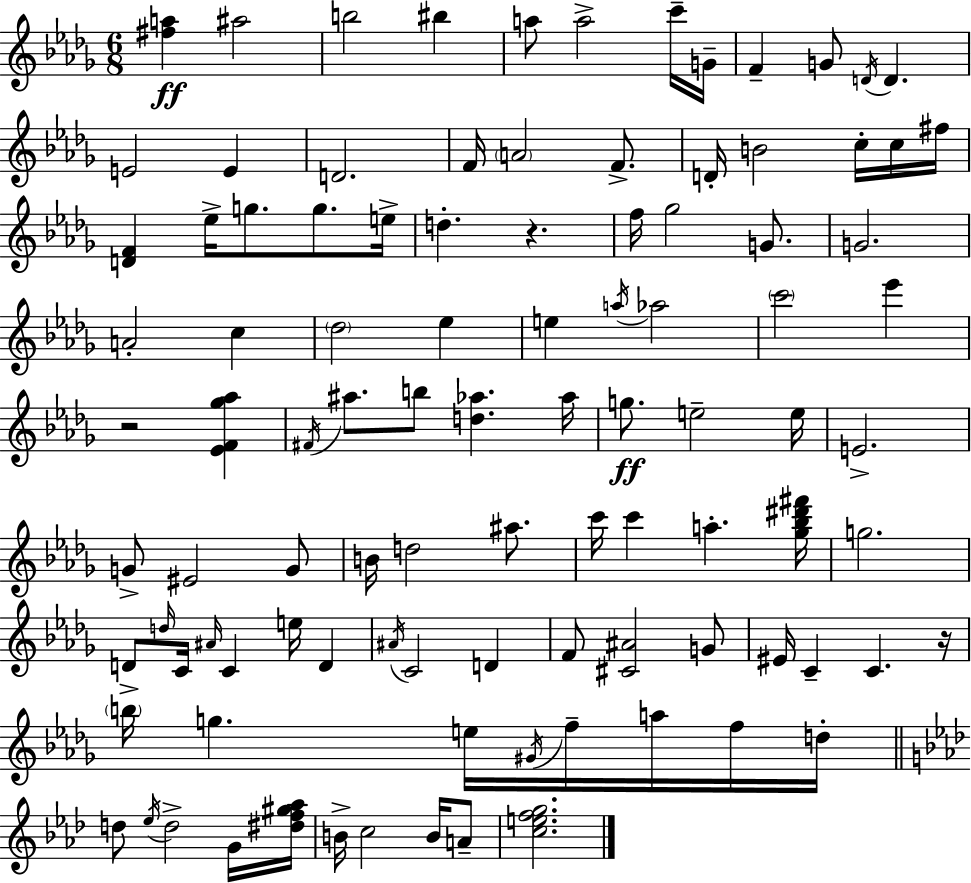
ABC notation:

X:1
T:
M:6/8
L:1/8
K:Bbm
!ff![^f=a]2 ^a4 | =b4 ^b2 | =a !accent!=a4 !tenuto!c'/2 !tenuto!=G/2 | !tenuto!F2 =G {/=D/2} =D3 |
=E4 =E2 | =D6 | F/2 =A4 !accent!F3/2 | .=D/2 =B4 .c/2 c/2 ^f/2 |
[=DF]2 !accent!e/2 =g3/2 =g3/2 !accent!=e/2 | .=d3 z3 | f/2 g4 =G3/2 | =G6 |
.=A4 c2 | d4 e2 | =e2 {/=a/2} _a4 | c'4 e'2 |
z4 [EFga]2 | {/^F/2} ^a3/2 =b [=d_a]3 _a/2 | !ff!=g3/2 !tenuto!=e4 =e/2 | !accent!=E6 |
!accent!=G ^E4 =G | =B/2 =d4 ^a3/2 | c'/2 c'2 .=a3 [gb^d'^f']/2 | =g6 |
!accent!=D {=d/2} C/2 {^A/2} C2 =e/2 =D2 | {/^A/2} C4 =D2 | F [^C^A]4 =G | ^E/2 !tenuto!C2 C3 z/2 |
=b/2 =g3 =e/2 {/^G/2} !tenuto!f/2 =a/2 f/2 .=d/2 ||
K:Ab
=d {/e/2} !accent!=d4 G/2 [^df^ga]/2 | !accent!=B/2 c4 =B/2 !tenuto!=A | [c=efg]6 |]